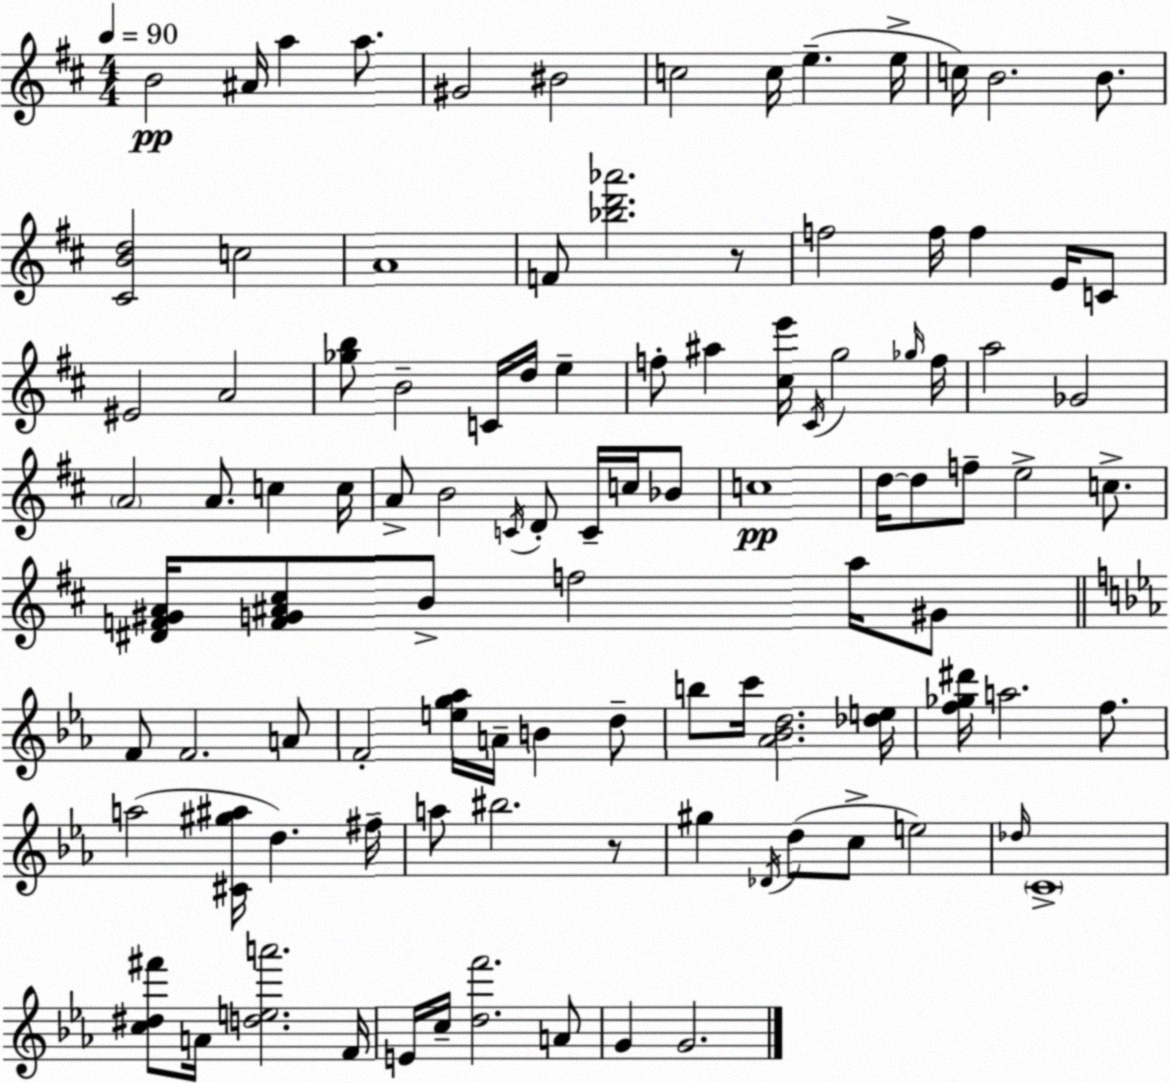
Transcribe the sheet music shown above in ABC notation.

X:1
T:
M:4/4
L:1/8
Q:1/4=90
K:D
!pp!B4 ^A/2 =a2 =a3/2 | ^G4 ^B4 | =c4 =c/2 (!tenuto!e3 !accent!e/2 | =c/2) B6 B3/2 |
[CBd]4 =c4 | A8 | =F [_bd'_a']6 z | =f4 =f/2 =f2 E/2 =C |
^E4 A4 | [_gb] !tenuto!B4 =C/2 d/2 !tenuto!e2 | .=f ^a2 [ce']/2 {/C/2} g4 {_g/2} =f/2 | a4 _G4 |
A4 A3/2 =c2 =c/2 | !accent!A B4 {/=C/2} .D !tenuto!=C/2 =c/2 _B | !pp!=c8 | d/2- d !tenuto!=f !accent!e4 !accent!=c3/2 |
[^D=F^GA]/2 [=F=G^Ac] !accent!B =f4 =a/2 ^G ||
K:Eb
F F6 =A | .F4 [=ega]/2 !tenuto!=A/2 =B2 !tenuto!d | =b c'/2 [A_Bd]6 [_d=e]/2 | [f_g^d']/2 =a6 f3/2 |
(=a4 [^C^g^a]/2 d3) !tenuto!^f/2 | =a ^b6 z | ^g2 {/_D/2} (=d !accent!c =e4) | {_d/2} !accent!C8 |
[c^d^f'] =A/2 [=d=e=a']6 =F/2 | =E/2 !tenuto!c/2 [df']6 =A | G2 G6 |]